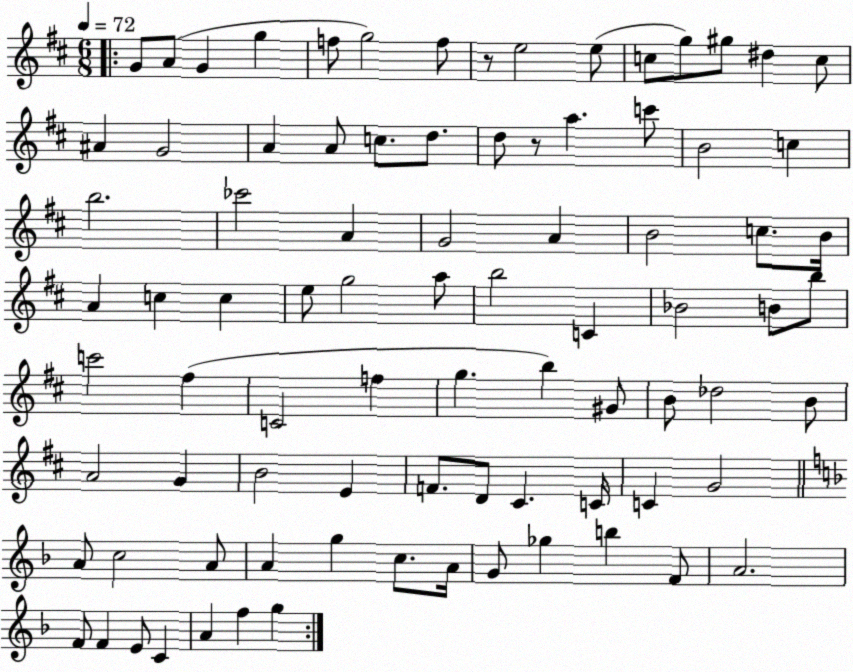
X:1
T:
M:6/8
L:1/8
Q:1/4=72
K:D
|: G (A G2 g2 | =f g4) =f | z e4 (e | =c g) ^g ^d2 =c |
^A2 G4 | A2 A =c3/2 d3/2 | d z a3 =c' | B4 =c2 |
b6 | _c'4 A2 | G4 A2 | B4 =c3/2 B/2 |
A2 =c2 =c2 | e g4 a | b4 =C2 | _B4 =B =b |
=c'4 (f2 | =C4 =f2 | g3 b2) ^G | B _d4 B |
A4 G2 | B4 E2 | =F3/2 D C3 =C/2 | =C2 G4 ||
K:F
A c4 A | A2 g2 c3/2 A/2 | G _g2 =b2 F | A6 |
F F2 E C2 | A2 f2 g2 :|